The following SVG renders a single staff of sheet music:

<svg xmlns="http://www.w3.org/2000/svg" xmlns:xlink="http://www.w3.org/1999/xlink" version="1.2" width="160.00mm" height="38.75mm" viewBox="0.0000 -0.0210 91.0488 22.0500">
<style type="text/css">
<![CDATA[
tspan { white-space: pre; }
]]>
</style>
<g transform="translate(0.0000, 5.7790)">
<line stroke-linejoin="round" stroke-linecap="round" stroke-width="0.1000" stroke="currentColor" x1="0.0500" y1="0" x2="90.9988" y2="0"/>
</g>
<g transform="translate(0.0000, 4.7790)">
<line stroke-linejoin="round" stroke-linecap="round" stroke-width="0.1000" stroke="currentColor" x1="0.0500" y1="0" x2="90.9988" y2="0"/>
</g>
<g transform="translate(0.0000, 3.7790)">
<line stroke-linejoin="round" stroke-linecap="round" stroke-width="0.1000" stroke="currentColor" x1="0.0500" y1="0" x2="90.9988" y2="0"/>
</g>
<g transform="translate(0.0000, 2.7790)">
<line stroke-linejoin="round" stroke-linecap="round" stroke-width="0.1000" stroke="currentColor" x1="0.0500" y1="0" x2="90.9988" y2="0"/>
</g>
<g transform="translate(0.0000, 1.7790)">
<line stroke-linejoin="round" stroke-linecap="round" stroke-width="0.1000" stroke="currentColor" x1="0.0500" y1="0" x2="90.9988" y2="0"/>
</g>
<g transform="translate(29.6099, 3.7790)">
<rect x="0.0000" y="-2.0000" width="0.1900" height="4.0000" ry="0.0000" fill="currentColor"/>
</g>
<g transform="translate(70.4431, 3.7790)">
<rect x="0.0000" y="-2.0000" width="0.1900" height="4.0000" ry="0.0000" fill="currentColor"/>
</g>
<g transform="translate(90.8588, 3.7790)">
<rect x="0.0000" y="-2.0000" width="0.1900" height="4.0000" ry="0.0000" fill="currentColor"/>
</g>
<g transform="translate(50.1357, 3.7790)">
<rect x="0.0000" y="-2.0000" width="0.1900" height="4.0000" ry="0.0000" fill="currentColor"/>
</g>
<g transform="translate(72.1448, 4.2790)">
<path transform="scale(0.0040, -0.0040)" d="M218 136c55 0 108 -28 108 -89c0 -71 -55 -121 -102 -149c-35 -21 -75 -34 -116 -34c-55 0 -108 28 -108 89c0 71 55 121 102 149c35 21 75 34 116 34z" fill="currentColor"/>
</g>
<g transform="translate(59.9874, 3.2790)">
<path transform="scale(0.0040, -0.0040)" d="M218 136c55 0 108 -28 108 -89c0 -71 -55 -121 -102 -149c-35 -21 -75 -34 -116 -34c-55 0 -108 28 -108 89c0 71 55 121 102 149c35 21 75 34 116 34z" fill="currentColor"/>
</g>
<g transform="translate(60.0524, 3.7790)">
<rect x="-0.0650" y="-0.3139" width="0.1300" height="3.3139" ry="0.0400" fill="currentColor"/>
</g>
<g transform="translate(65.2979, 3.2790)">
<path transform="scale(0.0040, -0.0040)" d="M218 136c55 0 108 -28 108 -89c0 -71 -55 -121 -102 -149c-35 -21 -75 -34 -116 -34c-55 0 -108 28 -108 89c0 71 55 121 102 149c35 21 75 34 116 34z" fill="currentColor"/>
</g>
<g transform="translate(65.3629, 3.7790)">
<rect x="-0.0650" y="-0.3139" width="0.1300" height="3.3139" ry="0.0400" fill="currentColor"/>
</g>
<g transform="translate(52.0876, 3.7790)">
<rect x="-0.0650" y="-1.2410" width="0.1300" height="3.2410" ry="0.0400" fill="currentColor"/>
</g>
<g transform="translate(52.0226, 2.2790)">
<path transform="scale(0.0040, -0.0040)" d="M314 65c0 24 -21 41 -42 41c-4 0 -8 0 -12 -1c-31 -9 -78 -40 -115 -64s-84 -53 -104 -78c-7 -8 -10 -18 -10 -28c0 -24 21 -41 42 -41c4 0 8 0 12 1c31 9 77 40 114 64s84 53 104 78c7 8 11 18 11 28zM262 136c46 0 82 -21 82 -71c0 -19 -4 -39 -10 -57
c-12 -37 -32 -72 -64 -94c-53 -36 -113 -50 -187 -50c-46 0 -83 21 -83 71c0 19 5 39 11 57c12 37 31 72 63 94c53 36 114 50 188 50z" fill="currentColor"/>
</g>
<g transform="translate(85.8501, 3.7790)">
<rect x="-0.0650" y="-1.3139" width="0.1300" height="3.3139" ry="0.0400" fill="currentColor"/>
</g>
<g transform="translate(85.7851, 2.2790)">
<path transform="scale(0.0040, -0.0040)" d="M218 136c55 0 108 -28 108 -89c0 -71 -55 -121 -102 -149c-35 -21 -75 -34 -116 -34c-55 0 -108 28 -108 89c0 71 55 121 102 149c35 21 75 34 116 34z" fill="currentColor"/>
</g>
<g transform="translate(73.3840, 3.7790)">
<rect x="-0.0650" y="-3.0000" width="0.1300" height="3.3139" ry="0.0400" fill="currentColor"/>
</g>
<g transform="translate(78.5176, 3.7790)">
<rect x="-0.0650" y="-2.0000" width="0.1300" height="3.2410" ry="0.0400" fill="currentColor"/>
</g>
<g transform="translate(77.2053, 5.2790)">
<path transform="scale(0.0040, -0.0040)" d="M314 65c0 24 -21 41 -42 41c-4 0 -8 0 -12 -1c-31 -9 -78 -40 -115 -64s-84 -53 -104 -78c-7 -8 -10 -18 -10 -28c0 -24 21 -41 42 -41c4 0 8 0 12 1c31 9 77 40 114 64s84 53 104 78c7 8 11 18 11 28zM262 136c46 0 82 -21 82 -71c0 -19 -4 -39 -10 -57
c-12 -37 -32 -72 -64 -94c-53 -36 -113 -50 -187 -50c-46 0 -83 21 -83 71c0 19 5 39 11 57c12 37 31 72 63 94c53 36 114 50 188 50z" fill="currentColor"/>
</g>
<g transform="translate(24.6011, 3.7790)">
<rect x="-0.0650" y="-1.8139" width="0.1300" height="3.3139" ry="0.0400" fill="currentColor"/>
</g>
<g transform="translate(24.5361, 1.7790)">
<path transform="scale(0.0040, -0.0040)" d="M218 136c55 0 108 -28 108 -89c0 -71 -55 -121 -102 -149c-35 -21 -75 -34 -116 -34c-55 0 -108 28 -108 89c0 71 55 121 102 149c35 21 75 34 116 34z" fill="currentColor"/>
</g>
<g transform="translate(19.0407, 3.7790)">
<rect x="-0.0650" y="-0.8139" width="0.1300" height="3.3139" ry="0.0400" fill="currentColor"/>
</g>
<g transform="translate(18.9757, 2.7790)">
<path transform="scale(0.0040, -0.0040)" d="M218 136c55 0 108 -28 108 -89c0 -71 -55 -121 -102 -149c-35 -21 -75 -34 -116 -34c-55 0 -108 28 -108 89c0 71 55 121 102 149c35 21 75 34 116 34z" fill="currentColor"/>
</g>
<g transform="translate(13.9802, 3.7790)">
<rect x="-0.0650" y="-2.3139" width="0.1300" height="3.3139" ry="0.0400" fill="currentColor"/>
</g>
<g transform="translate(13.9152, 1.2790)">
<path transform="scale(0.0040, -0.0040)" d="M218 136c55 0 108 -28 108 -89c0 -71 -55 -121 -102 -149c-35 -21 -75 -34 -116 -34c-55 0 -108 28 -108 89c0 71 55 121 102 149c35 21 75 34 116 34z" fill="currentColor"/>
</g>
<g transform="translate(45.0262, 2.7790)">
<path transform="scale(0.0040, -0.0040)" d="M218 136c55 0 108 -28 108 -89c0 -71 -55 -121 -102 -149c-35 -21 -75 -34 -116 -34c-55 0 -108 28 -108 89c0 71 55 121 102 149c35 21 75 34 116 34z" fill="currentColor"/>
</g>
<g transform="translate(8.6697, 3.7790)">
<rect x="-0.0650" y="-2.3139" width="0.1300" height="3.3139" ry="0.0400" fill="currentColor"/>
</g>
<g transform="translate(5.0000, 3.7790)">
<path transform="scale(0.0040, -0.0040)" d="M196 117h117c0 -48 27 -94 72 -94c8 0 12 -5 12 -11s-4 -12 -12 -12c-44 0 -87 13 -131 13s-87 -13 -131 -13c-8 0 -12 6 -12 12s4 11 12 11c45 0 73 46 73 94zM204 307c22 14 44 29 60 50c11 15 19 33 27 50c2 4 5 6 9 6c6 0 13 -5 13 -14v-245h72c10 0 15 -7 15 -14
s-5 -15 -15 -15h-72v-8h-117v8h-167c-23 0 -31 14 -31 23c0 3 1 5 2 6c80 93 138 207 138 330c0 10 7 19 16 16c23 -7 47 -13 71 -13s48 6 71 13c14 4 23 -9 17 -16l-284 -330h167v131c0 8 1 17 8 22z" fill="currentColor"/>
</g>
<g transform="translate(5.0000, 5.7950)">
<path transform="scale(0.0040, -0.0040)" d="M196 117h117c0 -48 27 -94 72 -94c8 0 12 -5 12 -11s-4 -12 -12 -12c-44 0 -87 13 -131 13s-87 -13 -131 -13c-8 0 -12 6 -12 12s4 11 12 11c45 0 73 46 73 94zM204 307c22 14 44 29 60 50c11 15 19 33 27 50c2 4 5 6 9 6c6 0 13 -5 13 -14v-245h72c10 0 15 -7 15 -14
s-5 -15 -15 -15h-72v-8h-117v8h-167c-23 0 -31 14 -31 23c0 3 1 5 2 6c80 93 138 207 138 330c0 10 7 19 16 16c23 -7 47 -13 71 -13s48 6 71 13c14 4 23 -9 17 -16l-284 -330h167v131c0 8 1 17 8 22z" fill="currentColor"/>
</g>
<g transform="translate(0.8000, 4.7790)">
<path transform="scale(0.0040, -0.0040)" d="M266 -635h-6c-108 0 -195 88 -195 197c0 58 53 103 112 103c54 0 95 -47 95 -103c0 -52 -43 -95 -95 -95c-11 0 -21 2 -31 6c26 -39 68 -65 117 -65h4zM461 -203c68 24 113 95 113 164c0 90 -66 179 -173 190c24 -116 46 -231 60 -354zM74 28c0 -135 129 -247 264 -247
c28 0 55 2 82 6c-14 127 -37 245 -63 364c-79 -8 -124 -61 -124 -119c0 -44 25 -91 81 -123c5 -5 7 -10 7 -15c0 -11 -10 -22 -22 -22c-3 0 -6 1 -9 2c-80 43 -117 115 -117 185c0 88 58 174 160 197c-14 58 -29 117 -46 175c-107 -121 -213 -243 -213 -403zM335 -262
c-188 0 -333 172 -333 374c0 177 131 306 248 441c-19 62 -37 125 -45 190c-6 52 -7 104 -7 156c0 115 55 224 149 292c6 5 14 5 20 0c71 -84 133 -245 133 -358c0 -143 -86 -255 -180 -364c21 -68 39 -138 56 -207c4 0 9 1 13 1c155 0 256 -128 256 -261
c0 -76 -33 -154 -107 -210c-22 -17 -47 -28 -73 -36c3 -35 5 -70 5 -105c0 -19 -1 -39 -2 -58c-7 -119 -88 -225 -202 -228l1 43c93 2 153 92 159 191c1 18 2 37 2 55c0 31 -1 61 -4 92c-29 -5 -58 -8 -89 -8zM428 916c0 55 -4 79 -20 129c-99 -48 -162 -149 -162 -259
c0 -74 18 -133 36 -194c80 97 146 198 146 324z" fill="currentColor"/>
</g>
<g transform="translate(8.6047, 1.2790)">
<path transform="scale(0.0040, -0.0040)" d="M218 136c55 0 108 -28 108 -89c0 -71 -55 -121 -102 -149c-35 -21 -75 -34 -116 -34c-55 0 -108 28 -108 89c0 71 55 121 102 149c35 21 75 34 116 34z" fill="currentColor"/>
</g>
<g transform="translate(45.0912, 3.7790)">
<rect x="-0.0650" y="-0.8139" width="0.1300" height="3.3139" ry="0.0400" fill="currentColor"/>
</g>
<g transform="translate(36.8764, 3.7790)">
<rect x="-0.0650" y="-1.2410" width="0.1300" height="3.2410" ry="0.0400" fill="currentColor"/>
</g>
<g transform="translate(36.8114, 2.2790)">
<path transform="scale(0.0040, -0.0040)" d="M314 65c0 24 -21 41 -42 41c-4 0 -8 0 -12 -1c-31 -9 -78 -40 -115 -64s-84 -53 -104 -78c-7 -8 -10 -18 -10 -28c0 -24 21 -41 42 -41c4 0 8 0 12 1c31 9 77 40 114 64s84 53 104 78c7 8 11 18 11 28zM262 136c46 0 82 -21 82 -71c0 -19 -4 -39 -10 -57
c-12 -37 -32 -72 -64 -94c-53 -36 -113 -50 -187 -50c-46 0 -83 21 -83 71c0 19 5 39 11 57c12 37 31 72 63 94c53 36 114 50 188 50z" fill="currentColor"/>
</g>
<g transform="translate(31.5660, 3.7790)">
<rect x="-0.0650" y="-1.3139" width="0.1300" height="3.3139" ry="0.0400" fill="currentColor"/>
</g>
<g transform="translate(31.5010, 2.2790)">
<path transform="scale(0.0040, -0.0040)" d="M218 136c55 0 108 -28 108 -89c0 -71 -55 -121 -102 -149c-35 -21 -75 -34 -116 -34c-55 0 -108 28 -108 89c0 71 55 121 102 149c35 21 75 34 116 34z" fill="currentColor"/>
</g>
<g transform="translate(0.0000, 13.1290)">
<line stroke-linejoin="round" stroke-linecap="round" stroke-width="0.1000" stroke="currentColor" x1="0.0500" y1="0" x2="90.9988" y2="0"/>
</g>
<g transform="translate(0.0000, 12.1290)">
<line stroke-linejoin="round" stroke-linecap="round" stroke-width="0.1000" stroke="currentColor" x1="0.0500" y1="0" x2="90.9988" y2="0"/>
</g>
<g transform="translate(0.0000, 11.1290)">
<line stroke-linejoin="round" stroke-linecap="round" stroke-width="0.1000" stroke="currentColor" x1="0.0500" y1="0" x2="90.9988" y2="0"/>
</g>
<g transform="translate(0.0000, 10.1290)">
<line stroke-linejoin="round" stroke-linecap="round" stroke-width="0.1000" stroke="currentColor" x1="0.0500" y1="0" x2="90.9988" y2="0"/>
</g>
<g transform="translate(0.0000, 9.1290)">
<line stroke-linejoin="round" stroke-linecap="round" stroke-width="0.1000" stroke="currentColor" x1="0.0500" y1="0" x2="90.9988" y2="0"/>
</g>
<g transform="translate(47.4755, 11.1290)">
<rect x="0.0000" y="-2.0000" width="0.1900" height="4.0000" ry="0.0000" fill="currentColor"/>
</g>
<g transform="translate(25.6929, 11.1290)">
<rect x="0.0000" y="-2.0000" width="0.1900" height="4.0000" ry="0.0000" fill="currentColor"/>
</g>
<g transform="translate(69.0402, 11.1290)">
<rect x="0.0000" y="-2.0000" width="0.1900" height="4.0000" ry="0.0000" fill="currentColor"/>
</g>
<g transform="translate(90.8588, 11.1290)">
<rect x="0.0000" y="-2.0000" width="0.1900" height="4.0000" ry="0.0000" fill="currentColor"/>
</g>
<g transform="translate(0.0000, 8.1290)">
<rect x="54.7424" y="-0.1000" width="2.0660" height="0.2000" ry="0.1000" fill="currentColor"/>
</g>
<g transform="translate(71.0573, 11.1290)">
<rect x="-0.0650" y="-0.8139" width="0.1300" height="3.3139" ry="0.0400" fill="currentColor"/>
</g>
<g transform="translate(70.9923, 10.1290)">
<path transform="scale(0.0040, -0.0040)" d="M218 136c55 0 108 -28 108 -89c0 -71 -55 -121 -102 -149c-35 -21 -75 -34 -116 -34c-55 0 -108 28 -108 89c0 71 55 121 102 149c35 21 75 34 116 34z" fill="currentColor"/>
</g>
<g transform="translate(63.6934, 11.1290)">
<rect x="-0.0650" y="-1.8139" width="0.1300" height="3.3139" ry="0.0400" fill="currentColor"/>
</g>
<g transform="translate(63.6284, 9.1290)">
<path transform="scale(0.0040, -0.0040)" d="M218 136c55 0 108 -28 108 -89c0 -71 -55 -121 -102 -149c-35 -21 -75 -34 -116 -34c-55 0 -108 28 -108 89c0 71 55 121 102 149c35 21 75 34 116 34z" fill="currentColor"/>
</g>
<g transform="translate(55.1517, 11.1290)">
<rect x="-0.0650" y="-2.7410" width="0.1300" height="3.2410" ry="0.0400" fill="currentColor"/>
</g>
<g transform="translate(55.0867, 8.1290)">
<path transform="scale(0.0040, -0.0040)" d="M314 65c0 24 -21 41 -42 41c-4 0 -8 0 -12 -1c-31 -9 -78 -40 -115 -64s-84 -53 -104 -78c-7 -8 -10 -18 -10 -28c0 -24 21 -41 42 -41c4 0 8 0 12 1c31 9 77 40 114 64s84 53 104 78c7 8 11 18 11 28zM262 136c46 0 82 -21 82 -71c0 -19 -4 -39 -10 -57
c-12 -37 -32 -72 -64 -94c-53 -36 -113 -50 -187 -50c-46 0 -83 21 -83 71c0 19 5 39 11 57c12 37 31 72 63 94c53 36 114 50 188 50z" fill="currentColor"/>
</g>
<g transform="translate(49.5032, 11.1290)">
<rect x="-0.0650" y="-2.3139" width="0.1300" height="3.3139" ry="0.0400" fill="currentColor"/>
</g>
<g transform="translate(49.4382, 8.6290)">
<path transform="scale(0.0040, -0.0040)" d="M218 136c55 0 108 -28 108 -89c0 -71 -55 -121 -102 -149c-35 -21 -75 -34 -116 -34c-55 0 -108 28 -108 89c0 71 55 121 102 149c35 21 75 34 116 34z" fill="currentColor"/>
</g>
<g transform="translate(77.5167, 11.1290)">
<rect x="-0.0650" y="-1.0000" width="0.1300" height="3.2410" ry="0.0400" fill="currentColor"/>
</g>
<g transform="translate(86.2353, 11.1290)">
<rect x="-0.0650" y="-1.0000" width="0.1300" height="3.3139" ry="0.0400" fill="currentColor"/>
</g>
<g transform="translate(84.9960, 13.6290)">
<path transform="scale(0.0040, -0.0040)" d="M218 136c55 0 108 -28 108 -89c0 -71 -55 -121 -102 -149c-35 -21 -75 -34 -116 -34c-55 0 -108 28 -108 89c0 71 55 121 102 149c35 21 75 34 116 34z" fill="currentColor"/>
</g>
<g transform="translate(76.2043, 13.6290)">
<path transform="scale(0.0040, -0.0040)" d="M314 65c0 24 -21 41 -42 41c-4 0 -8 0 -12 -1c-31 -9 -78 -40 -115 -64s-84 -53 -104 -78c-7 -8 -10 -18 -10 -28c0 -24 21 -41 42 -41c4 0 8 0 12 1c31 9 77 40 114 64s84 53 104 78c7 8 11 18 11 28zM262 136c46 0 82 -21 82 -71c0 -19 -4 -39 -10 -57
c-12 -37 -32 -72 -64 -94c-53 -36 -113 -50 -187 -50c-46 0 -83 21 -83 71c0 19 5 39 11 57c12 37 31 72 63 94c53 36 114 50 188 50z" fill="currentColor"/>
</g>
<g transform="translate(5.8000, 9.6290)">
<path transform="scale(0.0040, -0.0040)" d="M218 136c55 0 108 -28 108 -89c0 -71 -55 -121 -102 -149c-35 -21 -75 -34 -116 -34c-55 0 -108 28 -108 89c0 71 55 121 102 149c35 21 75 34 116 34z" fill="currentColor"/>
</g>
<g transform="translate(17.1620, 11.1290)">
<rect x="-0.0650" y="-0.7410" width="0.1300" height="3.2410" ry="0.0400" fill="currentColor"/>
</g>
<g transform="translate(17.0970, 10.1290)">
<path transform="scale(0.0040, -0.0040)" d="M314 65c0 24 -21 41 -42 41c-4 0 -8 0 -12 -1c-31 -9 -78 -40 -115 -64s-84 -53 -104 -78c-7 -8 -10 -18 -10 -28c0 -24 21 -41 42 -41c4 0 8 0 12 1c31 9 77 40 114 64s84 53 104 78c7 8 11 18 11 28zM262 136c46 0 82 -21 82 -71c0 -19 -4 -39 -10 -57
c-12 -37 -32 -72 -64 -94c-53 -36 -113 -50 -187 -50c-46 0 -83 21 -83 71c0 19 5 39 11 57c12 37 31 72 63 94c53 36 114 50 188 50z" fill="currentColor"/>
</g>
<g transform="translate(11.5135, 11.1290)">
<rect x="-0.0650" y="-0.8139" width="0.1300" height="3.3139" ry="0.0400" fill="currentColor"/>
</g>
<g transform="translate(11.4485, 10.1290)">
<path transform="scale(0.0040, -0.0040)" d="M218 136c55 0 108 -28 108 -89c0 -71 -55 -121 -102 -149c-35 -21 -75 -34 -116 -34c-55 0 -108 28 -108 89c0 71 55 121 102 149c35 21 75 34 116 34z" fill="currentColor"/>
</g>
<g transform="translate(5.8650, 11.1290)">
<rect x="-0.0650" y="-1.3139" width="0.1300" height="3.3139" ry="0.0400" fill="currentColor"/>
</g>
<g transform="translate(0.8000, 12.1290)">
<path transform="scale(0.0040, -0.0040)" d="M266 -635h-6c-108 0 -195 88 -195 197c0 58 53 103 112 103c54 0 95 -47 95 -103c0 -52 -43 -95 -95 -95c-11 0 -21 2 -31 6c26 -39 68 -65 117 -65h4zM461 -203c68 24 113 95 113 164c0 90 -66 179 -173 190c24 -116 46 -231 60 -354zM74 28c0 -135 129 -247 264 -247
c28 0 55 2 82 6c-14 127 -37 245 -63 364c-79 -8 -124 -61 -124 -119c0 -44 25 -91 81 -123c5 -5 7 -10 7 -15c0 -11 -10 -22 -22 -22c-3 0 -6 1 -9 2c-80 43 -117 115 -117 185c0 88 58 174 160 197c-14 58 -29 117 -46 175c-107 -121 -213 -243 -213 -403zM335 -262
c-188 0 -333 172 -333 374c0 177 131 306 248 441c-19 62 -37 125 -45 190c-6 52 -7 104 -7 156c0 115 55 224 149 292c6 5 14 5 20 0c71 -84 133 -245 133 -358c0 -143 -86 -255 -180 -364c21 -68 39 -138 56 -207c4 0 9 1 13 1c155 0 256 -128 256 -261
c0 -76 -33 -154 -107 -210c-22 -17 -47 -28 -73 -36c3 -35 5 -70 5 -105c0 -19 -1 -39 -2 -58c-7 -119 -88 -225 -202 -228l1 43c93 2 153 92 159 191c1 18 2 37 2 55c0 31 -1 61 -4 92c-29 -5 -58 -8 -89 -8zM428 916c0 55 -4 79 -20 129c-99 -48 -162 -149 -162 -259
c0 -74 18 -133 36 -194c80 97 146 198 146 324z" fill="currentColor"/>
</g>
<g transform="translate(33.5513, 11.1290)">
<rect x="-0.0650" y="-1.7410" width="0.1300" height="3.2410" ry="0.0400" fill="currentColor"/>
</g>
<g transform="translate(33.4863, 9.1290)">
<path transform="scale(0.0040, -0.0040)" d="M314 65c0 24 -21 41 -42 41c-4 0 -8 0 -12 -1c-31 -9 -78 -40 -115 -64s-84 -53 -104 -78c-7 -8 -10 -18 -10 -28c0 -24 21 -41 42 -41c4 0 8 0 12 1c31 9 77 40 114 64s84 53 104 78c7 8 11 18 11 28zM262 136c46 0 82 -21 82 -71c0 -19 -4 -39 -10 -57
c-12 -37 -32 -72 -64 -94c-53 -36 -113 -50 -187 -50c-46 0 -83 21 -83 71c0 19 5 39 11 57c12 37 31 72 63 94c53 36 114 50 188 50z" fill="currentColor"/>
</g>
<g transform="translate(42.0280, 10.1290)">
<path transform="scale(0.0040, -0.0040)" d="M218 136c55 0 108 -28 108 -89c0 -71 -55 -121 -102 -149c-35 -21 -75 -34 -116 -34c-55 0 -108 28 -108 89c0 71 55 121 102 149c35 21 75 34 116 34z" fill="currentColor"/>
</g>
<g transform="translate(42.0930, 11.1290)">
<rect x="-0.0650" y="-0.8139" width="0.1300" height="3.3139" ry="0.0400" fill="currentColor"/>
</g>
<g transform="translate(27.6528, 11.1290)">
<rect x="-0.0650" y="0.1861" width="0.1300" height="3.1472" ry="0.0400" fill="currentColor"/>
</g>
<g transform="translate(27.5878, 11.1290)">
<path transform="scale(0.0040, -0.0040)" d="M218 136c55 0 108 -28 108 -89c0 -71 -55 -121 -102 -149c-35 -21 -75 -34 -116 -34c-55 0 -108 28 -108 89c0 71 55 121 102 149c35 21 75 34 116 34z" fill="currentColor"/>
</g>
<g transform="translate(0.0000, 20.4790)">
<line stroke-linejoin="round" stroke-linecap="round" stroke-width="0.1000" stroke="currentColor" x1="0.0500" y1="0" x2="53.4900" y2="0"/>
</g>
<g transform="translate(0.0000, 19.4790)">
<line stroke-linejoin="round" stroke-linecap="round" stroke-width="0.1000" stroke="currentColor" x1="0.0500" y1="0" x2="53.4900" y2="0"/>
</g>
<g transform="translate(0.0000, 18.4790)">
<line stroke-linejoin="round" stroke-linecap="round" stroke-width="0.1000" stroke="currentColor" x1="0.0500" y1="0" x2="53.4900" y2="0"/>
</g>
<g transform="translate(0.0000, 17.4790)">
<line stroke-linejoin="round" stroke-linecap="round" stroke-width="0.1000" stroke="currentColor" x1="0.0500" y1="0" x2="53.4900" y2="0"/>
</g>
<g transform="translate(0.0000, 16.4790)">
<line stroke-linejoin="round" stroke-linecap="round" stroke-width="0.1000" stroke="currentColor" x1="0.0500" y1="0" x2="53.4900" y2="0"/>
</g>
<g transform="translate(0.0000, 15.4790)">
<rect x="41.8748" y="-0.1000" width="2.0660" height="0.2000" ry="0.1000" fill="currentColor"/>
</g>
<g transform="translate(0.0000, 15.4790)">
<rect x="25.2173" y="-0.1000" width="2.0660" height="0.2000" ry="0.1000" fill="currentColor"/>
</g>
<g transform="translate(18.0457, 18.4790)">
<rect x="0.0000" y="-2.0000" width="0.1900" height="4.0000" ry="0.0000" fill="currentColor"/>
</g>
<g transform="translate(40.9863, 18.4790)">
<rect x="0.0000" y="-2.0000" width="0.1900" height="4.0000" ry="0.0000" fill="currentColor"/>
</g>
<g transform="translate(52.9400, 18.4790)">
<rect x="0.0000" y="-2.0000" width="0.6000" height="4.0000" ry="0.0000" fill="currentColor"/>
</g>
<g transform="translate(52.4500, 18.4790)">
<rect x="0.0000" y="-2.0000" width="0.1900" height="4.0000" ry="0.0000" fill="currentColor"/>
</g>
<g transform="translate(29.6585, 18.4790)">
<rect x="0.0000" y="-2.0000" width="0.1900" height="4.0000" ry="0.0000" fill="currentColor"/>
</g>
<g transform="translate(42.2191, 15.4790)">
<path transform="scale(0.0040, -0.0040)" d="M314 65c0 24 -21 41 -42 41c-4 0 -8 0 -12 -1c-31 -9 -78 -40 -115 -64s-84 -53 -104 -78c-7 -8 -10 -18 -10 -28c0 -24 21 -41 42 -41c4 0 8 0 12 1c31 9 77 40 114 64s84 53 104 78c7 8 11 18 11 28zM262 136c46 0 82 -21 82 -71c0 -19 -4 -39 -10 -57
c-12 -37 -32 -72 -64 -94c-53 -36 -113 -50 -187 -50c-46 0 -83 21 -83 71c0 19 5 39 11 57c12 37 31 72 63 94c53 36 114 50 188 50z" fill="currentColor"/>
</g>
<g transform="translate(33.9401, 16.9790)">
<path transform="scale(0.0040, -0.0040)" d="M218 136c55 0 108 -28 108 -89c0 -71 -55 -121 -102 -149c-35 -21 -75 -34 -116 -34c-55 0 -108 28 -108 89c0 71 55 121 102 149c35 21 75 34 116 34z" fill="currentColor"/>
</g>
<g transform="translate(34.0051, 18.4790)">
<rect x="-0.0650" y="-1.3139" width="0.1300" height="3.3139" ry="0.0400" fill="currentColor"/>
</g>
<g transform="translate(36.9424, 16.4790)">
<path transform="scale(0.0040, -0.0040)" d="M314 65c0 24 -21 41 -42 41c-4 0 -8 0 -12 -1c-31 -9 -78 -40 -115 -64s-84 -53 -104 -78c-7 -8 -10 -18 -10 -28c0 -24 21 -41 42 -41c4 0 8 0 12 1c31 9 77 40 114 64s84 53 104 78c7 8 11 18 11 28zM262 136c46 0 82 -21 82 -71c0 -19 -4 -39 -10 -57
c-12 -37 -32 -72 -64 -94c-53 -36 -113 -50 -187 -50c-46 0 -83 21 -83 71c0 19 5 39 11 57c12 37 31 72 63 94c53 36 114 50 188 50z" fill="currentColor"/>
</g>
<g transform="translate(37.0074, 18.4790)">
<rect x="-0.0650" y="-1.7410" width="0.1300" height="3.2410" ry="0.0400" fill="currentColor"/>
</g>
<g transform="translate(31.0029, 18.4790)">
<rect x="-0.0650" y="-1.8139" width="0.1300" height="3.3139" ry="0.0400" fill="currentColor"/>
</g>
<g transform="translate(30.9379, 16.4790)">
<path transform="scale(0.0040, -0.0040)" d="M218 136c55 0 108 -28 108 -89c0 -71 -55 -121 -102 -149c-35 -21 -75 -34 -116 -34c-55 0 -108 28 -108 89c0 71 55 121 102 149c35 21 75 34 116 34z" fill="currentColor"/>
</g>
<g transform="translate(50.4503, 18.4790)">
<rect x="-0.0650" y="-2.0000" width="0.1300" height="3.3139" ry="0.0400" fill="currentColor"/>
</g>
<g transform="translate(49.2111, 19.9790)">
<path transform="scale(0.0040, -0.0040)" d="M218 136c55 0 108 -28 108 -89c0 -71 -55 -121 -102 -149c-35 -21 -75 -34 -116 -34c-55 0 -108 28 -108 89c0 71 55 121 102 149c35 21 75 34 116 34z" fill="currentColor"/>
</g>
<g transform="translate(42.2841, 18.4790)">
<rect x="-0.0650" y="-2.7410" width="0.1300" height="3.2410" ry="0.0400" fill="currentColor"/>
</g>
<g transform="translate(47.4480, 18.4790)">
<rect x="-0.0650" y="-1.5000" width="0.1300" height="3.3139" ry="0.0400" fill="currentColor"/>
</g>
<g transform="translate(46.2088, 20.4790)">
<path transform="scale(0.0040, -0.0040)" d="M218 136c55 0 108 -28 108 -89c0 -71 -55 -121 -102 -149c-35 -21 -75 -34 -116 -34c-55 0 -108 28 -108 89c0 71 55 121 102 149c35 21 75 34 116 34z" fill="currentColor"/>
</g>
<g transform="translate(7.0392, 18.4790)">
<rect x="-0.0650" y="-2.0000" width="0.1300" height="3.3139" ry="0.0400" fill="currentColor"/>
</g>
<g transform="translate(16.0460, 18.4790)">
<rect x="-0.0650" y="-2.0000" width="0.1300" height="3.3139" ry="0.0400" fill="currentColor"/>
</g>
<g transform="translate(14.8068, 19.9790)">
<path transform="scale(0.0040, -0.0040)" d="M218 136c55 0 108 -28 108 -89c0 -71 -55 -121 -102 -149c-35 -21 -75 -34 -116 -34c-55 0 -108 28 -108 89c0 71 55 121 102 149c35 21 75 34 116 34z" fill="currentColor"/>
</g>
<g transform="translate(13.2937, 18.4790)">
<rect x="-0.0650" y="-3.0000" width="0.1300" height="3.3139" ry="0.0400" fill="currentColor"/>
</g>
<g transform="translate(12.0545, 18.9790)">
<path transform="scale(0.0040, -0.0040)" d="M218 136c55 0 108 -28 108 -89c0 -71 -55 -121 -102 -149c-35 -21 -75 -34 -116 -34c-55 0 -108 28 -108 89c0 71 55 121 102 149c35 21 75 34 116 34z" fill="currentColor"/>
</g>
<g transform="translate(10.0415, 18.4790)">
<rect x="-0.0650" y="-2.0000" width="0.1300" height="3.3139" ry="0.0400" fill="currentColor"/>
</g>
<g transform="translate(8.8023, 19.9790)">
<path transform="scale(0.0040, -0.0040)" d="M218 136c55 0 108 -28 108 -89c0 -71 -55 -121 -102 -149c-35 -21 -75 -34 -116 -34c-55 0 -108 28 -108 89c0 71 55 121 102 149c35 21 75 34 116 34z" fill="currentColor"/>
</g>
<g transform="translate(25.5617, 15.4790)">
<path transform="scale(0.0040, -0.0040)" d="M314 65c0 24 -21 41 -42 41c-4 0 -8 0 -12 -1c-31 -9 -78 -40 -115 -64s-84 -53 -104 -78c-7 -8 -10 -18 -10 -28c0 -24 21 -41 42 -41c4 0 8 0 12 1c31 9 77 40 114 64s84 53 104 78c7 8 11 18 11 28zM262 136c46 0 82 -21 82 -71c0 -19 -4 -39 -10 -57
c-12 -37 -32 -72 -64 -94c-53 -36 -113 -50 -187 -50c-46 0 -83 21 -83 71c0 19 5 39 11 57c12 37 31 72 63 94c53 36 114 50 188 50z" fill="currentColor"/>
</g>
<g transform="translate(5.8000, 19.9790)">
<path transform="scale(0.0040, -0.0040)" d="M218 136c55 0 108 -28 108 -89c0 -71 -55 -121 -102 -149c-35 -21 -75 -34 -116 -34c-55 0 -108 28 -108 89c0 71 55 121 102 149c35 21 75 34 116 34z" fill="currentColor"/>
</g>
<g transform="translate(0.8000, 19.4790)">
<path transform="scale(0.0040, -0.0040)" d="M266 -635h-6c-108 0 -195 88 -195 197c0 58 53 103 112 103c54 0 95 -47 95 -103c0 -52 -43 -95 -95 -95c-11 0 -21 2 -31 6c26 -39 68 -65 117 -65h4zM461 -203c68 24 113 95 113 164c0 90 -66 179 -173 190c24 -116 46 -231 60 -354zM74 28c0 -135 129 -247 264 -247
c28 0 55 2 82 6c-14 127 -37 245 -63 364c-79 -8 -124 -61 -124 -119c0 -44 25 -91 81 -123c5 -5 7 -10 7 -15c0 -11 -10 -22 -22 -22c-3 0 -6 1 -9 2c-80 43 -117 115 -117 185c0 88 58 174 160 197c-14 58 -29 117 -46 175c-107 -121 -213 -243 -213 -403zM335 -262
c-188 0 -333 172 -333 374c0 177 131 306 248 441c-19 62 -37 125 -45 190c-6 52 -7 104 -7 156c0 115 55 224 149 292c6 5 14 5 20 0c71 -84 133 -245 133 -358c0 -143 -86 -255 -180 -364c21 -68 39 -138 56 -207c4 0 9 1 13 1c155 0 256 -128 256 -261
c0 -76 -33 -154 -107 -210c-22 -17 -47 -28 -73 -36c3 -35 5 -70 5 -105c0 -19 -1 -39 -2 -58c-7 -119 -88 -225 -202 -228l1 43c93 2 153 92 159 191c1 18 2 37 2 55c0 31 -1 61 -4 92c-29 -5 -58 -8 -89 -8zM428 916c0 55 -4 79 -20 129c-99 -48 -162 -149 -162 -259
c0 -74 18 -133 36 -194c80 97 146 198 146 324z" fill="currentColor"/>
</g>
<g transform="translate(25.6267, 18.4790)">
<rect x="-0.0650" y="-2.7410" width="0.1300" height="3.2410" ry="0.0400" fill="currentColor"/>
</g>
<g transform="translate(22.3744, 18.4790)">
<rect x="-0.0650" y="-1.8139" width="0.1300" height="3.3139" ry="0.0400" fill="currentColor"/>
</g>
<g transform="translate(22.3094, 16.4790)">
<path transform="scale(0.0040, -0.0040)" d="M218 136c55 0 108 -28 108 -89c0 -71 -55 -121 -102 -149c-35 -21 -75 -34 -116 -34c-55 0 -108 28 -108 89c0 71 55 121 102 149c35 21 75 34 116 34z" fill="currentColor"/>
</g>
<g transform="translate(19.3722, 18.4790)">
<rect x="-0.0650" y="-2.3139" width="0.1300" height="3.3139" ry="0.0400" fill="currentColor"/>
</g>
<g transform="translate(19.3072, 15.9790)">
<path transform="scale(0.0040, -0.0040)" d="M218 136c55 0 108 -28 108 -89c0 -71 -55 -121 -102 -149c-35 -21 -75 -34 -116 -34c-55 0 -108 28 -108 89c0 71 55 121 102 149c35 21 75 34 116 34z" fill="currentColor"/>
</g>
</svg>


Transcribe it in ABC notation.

X:1
T:
M:4/4
L:1/8
K:C
g2 g2 d2 f2 | e2 e4 d2 | e4 c2 c2 | A2 F4 e2 |
e2 d2 d4 | B2 f4 d2 | g2 a4 f2 | d2 D4 D2 |
F2 F2 A2 F2 | g2 f2 a4 | f2 e2 f4 | a4 E2 F2 |]